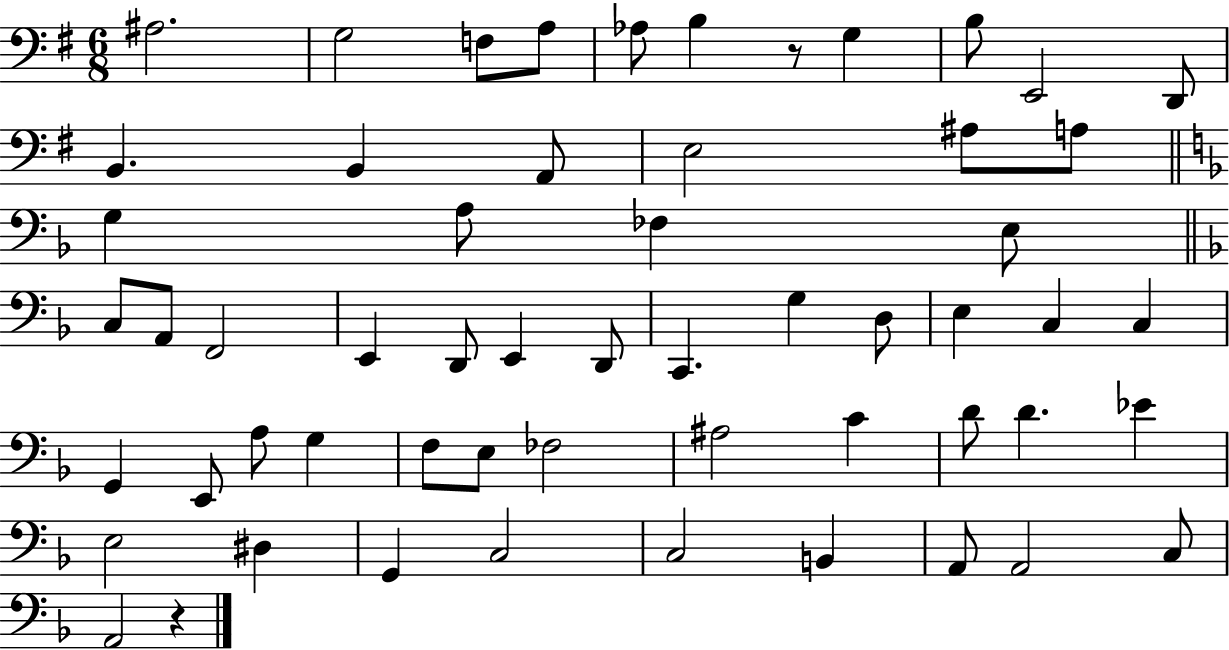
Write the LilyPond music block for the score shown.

{
  \clef bass
  \numericTimeSignature
  \time 6/8
  \key g \major
  ais2. | g2 f8 a8 | aes8 b4 r8 g4 | b8 e,2 d,8 | \break b,4. b,4 a,8 | e2 ais8 a8 | \bar "||" \break \key d \minor g4 a8 fes4 e8 | \bar "||" \break \key f \major c8 a,8 f,2 | e,4 d,8 e,4 d,8 | c,4. g4 d8 | e4 c4 c4 | \break g,4 e,8 a8 g4 | f8 e8 fes2 | ais2 c'4 | d'8 d'4. ees'4 | \break e2 dis4 | g,4 c2 | c2 b,4 | a,8 a,2 c8 | \break a,2 r4 | \bar "|."
}